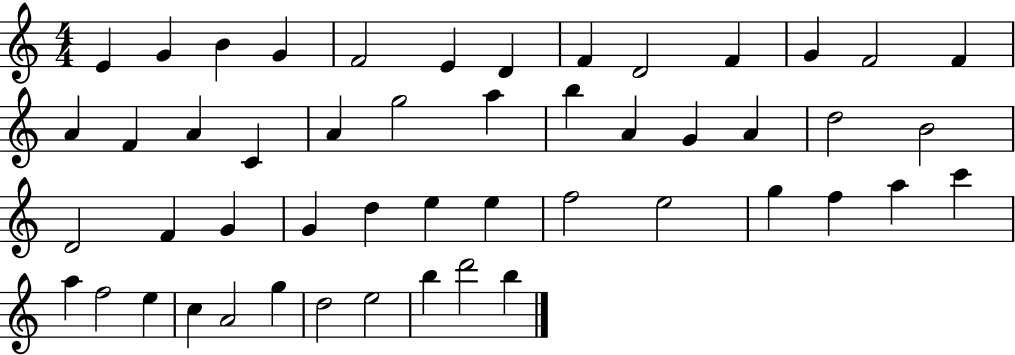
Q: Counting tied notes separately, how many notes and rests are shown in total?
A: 50